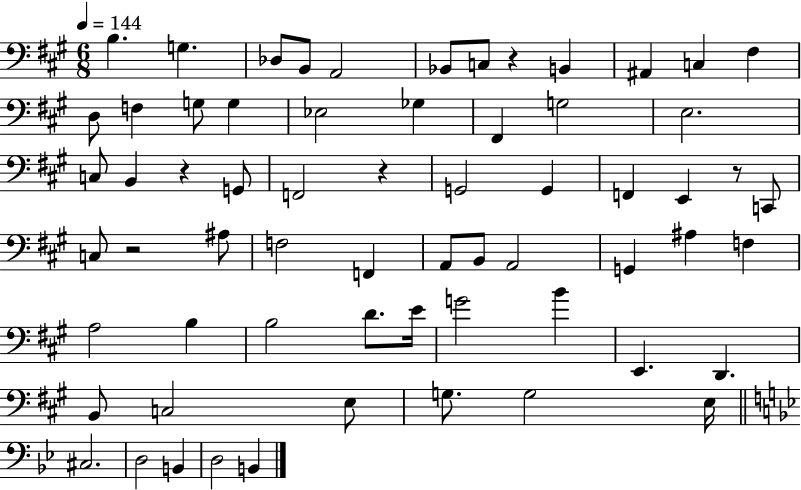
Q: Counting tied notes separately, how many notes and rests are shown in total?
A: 64